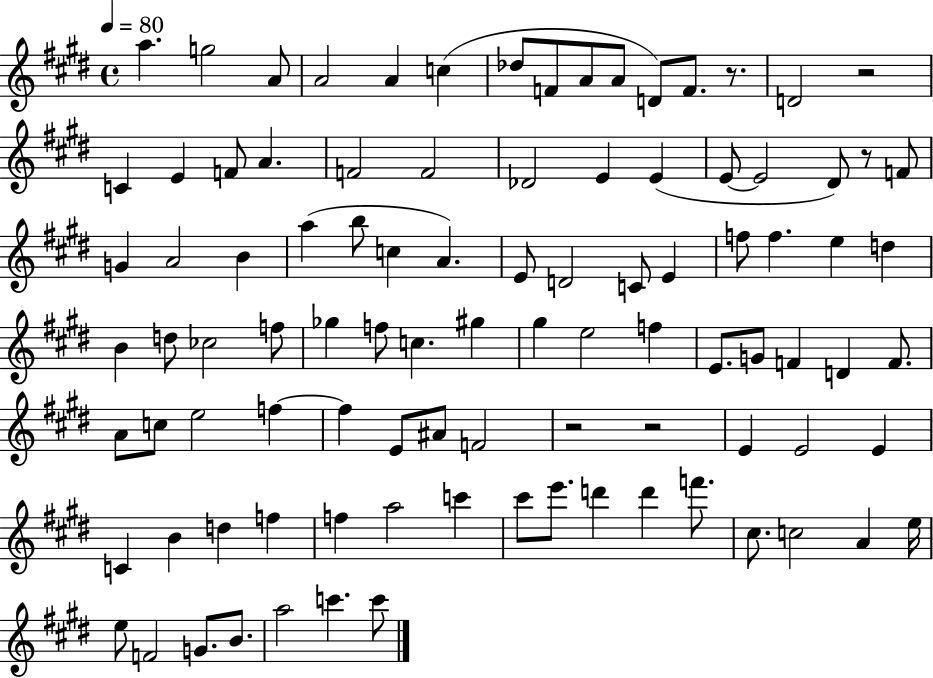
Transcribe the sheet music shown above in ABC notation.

X:1
T:
M:C
L:1/8
Q:1/4=80
K:E
a3 =g4 A | A4 A2 (=c2 | _d =F A A =D) =F3/2 z3/2 | =D4 z4 |
=C2 E2 =F A3 | =F4 =F4 | _D4 E2 (E2 | E- E4 D) z =F |
=G2 A4 B2 | (a2 b =c2 A3) | E =D4 =C E2 | =f =f3 e2 =d2 |
B2 =d _c4 =f | _g2 =f =c3 ^g2 | g2 e4 =f2 | E3/2 =G =F2 =D2 =F3/2 |
A =c e4 =f2- | =f2 E ^A =F4 | z4 z4 | E2 E4 E2 |
=C2 B2 =d2 =f2 | =f2 a4 =c'2 | c' e'3/2 =d'2 =d'2 =f'3/2 | c3/2 =c4 A2 e/2 |
e =F4 =G3/2 B3/2 | a4 =c'3 =c' |]